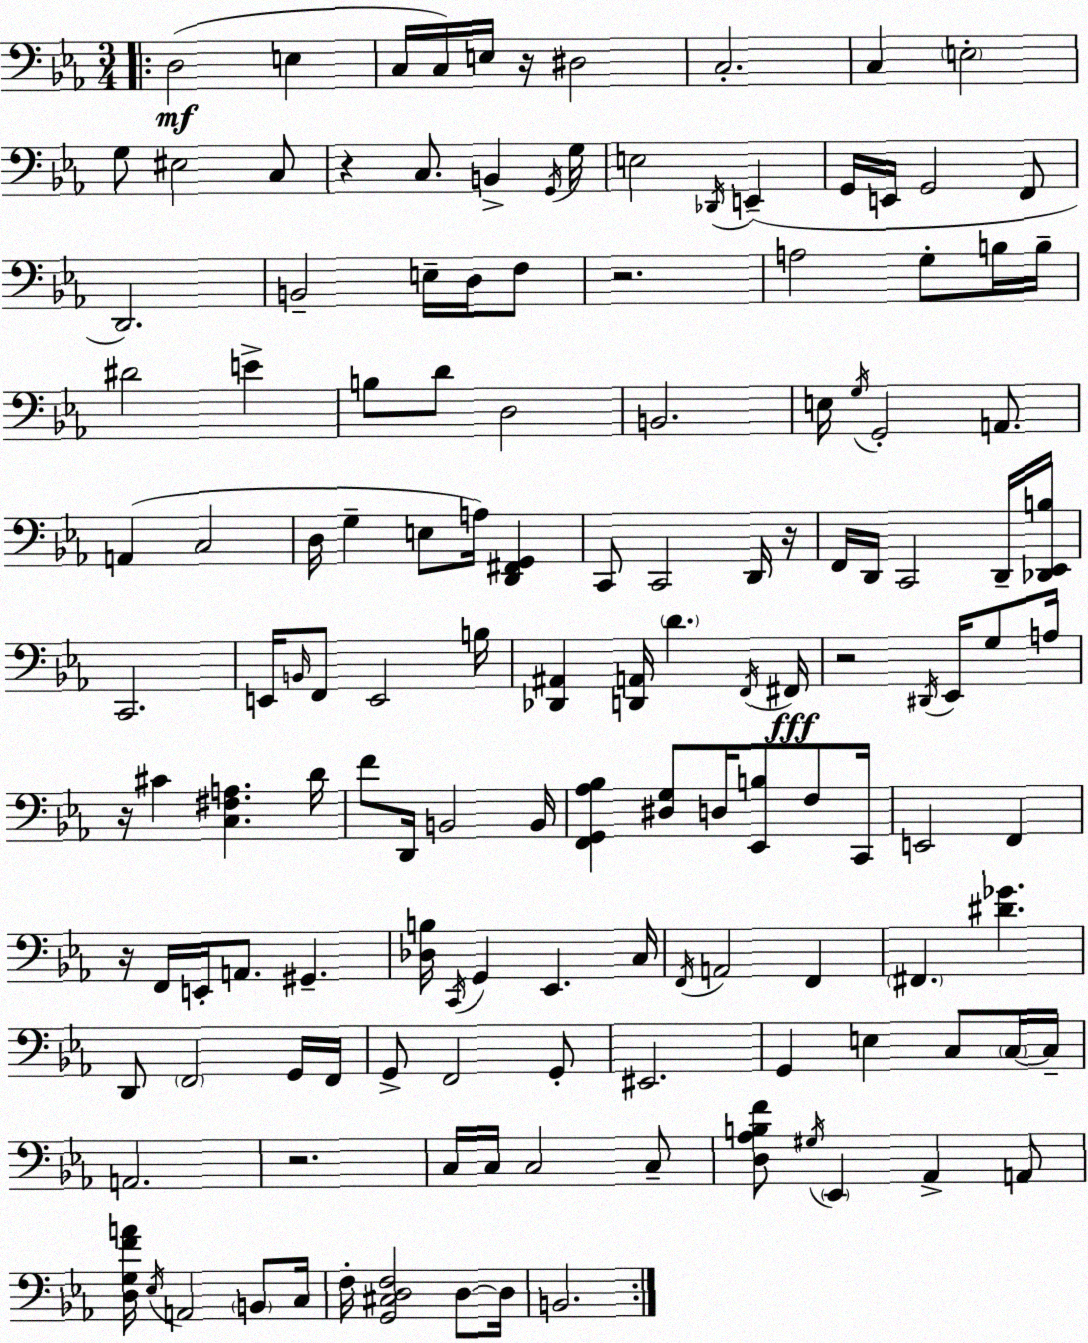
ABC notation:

X:1
T:
M:3/4
L:1/8
K:Cm clef=bass
|: (!mf!D,4 =E,2 | C,/2 C,/2) =E,/2 z/2 ^D,4 | .C,6 | C,2 .=E,4 |
G, ^E,4 C, | z2 C,3/2 !accent!=B,,2 {/G,,/2} G,/2 | =E,4 {/_D,,/2} (!tenuto!=E,,2 | G,,/2 =E,,/2 G,,4 F,, |
D,,6) | !tenuto!=B,,4 !tenuto!=E,/2 D,/2 F, | z6 | =A,4 .G, =B,/2 !tenuto!=B,/2 |
^D4 !accent!=E2 | =B, D D,4 | =B,,6 | =E,/2 {/G,/2} .G,,4 =A,,3/2 |
(=A,,2 C,4 | D,/2 !tenuto!G,2 =E, =A,/2) [D,,^F,,G,,]2 | C,, C,,4 D,,/2 z/2 | F,,/2 D,,/2 C,,4 !tenuto!D,,/2 [_D,,E,,=B,]/2 |
C,,6 | =E,,/2 {=B,,/2} F,, =E,,4 =B,/2 | [_D,,^A,,]2 [=D,,=A,,]/2 =D3 {/F,,/2} !fff!^F,,/2 | z4 {/^D,,/2} E,,/2 G, =A,/2 |
z/2 ^C2 [=C,^F,=A,]3 D/2 | F D,,/2 =B,,4 =B,,/2 | [F,,G,,A,B,]2 [^D,G,] =D,/2 [E,,=B,] F, C,,/2 | =E,,4 F,,2 |
z/2 F,,/2 .=E,,/2 =A,,3/2 !tenuto!^G,,3 | [_D,=B,]/2 {/C,,/2} G,,2 E,,3 C,/2 | {/F,,/2} =A,,4 F,,2 | ^F,,3 [^D_G]3 |
D,, F,,4 G,,/2 F,,/2 | !accent!G,, F,,4 .G,, | ^E,,6 | G,,2 =E,2 C, C,/2- !tenuto!C,/2 |
=A,,6 | z6 | C,/2 C,/2 C,4 !tenuto!C, | [D,A,=B,F] {/^G,/2} E,,2 !accent!A,,2 =A,, |
[D,G,F=A]/2 {/E,/2} =A,,4 =B,, C,/2 | .F,/2 [G,,^C,D,F,]4 D,- D,/2 | =B,,6 :|